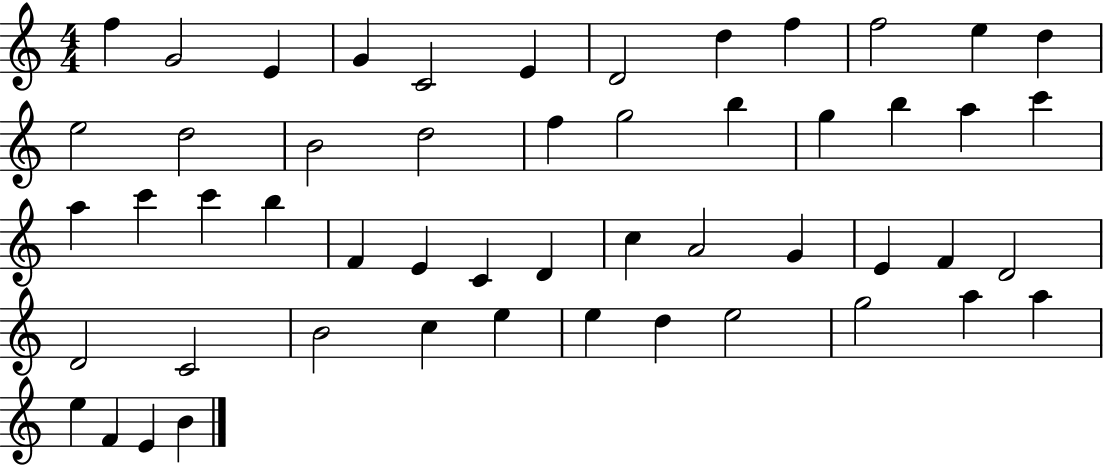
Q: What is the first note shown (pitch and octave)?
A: F5